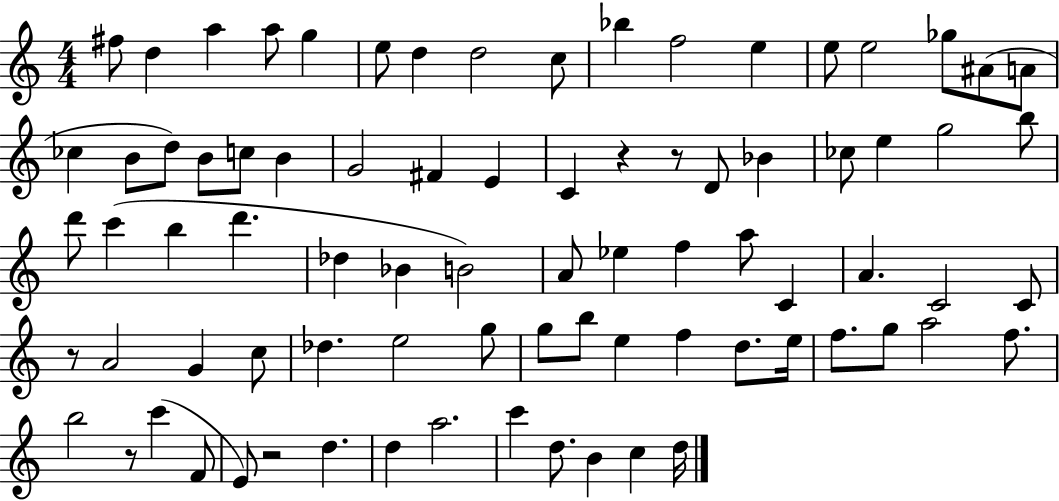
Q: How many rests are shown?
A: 5